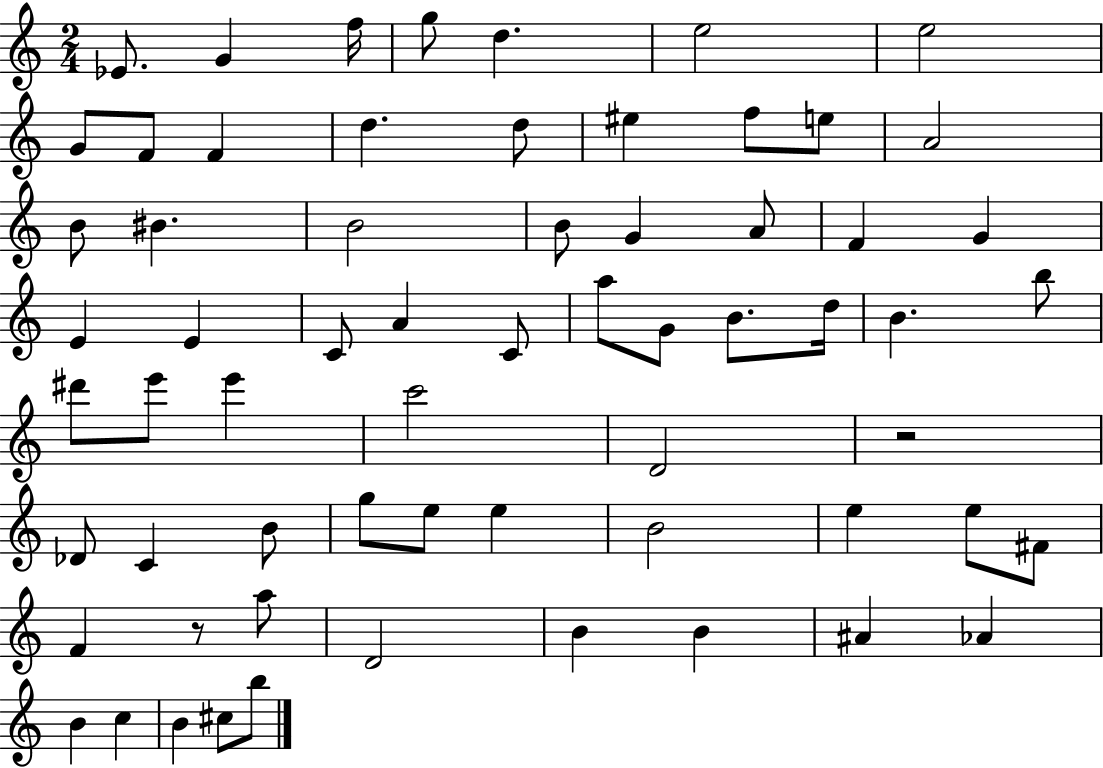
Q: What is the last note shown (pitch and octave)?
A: B5